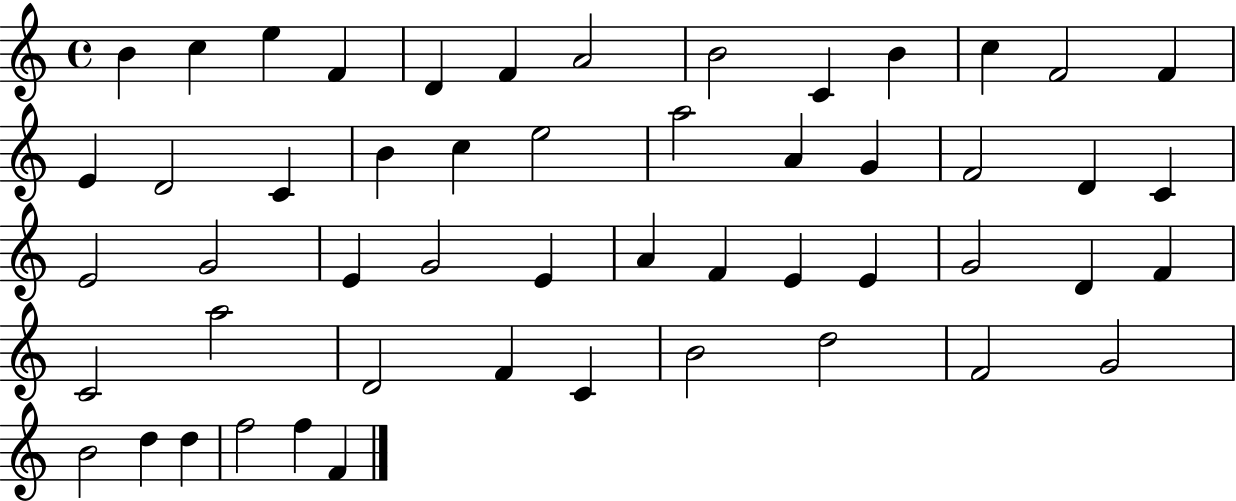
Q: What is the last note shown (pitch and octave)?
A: F4